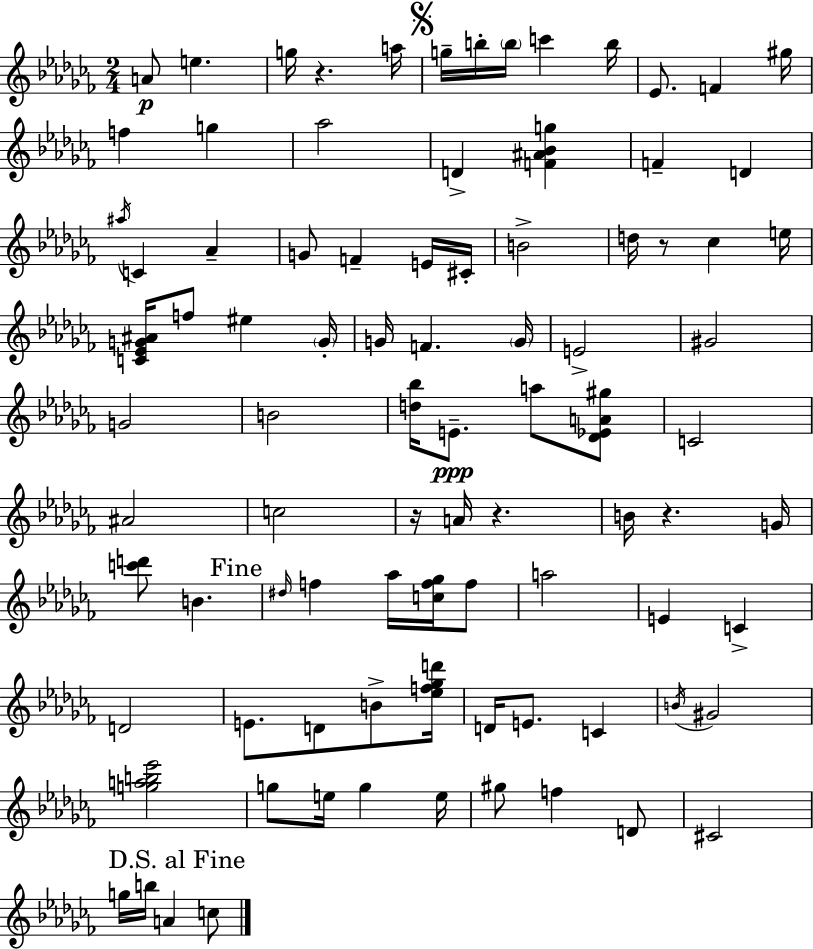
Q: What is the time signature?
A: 2/4